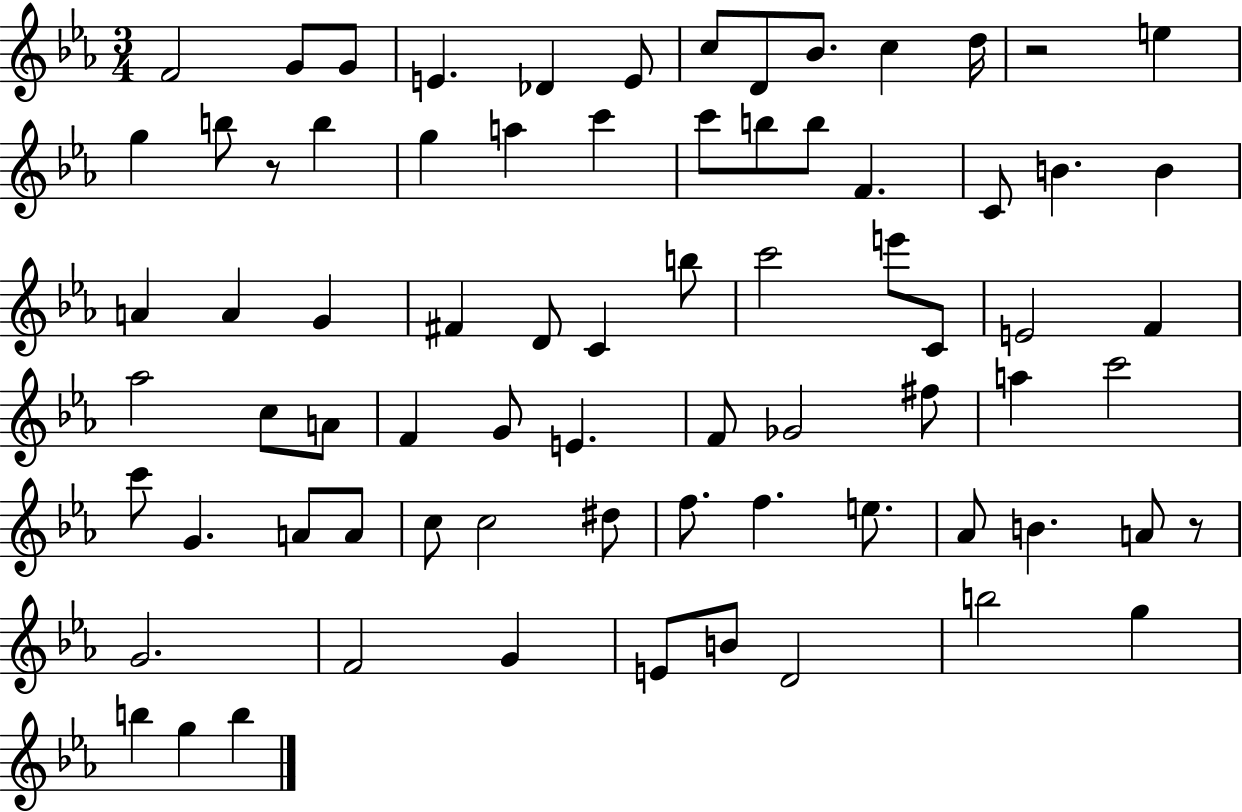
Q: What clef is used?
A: treble